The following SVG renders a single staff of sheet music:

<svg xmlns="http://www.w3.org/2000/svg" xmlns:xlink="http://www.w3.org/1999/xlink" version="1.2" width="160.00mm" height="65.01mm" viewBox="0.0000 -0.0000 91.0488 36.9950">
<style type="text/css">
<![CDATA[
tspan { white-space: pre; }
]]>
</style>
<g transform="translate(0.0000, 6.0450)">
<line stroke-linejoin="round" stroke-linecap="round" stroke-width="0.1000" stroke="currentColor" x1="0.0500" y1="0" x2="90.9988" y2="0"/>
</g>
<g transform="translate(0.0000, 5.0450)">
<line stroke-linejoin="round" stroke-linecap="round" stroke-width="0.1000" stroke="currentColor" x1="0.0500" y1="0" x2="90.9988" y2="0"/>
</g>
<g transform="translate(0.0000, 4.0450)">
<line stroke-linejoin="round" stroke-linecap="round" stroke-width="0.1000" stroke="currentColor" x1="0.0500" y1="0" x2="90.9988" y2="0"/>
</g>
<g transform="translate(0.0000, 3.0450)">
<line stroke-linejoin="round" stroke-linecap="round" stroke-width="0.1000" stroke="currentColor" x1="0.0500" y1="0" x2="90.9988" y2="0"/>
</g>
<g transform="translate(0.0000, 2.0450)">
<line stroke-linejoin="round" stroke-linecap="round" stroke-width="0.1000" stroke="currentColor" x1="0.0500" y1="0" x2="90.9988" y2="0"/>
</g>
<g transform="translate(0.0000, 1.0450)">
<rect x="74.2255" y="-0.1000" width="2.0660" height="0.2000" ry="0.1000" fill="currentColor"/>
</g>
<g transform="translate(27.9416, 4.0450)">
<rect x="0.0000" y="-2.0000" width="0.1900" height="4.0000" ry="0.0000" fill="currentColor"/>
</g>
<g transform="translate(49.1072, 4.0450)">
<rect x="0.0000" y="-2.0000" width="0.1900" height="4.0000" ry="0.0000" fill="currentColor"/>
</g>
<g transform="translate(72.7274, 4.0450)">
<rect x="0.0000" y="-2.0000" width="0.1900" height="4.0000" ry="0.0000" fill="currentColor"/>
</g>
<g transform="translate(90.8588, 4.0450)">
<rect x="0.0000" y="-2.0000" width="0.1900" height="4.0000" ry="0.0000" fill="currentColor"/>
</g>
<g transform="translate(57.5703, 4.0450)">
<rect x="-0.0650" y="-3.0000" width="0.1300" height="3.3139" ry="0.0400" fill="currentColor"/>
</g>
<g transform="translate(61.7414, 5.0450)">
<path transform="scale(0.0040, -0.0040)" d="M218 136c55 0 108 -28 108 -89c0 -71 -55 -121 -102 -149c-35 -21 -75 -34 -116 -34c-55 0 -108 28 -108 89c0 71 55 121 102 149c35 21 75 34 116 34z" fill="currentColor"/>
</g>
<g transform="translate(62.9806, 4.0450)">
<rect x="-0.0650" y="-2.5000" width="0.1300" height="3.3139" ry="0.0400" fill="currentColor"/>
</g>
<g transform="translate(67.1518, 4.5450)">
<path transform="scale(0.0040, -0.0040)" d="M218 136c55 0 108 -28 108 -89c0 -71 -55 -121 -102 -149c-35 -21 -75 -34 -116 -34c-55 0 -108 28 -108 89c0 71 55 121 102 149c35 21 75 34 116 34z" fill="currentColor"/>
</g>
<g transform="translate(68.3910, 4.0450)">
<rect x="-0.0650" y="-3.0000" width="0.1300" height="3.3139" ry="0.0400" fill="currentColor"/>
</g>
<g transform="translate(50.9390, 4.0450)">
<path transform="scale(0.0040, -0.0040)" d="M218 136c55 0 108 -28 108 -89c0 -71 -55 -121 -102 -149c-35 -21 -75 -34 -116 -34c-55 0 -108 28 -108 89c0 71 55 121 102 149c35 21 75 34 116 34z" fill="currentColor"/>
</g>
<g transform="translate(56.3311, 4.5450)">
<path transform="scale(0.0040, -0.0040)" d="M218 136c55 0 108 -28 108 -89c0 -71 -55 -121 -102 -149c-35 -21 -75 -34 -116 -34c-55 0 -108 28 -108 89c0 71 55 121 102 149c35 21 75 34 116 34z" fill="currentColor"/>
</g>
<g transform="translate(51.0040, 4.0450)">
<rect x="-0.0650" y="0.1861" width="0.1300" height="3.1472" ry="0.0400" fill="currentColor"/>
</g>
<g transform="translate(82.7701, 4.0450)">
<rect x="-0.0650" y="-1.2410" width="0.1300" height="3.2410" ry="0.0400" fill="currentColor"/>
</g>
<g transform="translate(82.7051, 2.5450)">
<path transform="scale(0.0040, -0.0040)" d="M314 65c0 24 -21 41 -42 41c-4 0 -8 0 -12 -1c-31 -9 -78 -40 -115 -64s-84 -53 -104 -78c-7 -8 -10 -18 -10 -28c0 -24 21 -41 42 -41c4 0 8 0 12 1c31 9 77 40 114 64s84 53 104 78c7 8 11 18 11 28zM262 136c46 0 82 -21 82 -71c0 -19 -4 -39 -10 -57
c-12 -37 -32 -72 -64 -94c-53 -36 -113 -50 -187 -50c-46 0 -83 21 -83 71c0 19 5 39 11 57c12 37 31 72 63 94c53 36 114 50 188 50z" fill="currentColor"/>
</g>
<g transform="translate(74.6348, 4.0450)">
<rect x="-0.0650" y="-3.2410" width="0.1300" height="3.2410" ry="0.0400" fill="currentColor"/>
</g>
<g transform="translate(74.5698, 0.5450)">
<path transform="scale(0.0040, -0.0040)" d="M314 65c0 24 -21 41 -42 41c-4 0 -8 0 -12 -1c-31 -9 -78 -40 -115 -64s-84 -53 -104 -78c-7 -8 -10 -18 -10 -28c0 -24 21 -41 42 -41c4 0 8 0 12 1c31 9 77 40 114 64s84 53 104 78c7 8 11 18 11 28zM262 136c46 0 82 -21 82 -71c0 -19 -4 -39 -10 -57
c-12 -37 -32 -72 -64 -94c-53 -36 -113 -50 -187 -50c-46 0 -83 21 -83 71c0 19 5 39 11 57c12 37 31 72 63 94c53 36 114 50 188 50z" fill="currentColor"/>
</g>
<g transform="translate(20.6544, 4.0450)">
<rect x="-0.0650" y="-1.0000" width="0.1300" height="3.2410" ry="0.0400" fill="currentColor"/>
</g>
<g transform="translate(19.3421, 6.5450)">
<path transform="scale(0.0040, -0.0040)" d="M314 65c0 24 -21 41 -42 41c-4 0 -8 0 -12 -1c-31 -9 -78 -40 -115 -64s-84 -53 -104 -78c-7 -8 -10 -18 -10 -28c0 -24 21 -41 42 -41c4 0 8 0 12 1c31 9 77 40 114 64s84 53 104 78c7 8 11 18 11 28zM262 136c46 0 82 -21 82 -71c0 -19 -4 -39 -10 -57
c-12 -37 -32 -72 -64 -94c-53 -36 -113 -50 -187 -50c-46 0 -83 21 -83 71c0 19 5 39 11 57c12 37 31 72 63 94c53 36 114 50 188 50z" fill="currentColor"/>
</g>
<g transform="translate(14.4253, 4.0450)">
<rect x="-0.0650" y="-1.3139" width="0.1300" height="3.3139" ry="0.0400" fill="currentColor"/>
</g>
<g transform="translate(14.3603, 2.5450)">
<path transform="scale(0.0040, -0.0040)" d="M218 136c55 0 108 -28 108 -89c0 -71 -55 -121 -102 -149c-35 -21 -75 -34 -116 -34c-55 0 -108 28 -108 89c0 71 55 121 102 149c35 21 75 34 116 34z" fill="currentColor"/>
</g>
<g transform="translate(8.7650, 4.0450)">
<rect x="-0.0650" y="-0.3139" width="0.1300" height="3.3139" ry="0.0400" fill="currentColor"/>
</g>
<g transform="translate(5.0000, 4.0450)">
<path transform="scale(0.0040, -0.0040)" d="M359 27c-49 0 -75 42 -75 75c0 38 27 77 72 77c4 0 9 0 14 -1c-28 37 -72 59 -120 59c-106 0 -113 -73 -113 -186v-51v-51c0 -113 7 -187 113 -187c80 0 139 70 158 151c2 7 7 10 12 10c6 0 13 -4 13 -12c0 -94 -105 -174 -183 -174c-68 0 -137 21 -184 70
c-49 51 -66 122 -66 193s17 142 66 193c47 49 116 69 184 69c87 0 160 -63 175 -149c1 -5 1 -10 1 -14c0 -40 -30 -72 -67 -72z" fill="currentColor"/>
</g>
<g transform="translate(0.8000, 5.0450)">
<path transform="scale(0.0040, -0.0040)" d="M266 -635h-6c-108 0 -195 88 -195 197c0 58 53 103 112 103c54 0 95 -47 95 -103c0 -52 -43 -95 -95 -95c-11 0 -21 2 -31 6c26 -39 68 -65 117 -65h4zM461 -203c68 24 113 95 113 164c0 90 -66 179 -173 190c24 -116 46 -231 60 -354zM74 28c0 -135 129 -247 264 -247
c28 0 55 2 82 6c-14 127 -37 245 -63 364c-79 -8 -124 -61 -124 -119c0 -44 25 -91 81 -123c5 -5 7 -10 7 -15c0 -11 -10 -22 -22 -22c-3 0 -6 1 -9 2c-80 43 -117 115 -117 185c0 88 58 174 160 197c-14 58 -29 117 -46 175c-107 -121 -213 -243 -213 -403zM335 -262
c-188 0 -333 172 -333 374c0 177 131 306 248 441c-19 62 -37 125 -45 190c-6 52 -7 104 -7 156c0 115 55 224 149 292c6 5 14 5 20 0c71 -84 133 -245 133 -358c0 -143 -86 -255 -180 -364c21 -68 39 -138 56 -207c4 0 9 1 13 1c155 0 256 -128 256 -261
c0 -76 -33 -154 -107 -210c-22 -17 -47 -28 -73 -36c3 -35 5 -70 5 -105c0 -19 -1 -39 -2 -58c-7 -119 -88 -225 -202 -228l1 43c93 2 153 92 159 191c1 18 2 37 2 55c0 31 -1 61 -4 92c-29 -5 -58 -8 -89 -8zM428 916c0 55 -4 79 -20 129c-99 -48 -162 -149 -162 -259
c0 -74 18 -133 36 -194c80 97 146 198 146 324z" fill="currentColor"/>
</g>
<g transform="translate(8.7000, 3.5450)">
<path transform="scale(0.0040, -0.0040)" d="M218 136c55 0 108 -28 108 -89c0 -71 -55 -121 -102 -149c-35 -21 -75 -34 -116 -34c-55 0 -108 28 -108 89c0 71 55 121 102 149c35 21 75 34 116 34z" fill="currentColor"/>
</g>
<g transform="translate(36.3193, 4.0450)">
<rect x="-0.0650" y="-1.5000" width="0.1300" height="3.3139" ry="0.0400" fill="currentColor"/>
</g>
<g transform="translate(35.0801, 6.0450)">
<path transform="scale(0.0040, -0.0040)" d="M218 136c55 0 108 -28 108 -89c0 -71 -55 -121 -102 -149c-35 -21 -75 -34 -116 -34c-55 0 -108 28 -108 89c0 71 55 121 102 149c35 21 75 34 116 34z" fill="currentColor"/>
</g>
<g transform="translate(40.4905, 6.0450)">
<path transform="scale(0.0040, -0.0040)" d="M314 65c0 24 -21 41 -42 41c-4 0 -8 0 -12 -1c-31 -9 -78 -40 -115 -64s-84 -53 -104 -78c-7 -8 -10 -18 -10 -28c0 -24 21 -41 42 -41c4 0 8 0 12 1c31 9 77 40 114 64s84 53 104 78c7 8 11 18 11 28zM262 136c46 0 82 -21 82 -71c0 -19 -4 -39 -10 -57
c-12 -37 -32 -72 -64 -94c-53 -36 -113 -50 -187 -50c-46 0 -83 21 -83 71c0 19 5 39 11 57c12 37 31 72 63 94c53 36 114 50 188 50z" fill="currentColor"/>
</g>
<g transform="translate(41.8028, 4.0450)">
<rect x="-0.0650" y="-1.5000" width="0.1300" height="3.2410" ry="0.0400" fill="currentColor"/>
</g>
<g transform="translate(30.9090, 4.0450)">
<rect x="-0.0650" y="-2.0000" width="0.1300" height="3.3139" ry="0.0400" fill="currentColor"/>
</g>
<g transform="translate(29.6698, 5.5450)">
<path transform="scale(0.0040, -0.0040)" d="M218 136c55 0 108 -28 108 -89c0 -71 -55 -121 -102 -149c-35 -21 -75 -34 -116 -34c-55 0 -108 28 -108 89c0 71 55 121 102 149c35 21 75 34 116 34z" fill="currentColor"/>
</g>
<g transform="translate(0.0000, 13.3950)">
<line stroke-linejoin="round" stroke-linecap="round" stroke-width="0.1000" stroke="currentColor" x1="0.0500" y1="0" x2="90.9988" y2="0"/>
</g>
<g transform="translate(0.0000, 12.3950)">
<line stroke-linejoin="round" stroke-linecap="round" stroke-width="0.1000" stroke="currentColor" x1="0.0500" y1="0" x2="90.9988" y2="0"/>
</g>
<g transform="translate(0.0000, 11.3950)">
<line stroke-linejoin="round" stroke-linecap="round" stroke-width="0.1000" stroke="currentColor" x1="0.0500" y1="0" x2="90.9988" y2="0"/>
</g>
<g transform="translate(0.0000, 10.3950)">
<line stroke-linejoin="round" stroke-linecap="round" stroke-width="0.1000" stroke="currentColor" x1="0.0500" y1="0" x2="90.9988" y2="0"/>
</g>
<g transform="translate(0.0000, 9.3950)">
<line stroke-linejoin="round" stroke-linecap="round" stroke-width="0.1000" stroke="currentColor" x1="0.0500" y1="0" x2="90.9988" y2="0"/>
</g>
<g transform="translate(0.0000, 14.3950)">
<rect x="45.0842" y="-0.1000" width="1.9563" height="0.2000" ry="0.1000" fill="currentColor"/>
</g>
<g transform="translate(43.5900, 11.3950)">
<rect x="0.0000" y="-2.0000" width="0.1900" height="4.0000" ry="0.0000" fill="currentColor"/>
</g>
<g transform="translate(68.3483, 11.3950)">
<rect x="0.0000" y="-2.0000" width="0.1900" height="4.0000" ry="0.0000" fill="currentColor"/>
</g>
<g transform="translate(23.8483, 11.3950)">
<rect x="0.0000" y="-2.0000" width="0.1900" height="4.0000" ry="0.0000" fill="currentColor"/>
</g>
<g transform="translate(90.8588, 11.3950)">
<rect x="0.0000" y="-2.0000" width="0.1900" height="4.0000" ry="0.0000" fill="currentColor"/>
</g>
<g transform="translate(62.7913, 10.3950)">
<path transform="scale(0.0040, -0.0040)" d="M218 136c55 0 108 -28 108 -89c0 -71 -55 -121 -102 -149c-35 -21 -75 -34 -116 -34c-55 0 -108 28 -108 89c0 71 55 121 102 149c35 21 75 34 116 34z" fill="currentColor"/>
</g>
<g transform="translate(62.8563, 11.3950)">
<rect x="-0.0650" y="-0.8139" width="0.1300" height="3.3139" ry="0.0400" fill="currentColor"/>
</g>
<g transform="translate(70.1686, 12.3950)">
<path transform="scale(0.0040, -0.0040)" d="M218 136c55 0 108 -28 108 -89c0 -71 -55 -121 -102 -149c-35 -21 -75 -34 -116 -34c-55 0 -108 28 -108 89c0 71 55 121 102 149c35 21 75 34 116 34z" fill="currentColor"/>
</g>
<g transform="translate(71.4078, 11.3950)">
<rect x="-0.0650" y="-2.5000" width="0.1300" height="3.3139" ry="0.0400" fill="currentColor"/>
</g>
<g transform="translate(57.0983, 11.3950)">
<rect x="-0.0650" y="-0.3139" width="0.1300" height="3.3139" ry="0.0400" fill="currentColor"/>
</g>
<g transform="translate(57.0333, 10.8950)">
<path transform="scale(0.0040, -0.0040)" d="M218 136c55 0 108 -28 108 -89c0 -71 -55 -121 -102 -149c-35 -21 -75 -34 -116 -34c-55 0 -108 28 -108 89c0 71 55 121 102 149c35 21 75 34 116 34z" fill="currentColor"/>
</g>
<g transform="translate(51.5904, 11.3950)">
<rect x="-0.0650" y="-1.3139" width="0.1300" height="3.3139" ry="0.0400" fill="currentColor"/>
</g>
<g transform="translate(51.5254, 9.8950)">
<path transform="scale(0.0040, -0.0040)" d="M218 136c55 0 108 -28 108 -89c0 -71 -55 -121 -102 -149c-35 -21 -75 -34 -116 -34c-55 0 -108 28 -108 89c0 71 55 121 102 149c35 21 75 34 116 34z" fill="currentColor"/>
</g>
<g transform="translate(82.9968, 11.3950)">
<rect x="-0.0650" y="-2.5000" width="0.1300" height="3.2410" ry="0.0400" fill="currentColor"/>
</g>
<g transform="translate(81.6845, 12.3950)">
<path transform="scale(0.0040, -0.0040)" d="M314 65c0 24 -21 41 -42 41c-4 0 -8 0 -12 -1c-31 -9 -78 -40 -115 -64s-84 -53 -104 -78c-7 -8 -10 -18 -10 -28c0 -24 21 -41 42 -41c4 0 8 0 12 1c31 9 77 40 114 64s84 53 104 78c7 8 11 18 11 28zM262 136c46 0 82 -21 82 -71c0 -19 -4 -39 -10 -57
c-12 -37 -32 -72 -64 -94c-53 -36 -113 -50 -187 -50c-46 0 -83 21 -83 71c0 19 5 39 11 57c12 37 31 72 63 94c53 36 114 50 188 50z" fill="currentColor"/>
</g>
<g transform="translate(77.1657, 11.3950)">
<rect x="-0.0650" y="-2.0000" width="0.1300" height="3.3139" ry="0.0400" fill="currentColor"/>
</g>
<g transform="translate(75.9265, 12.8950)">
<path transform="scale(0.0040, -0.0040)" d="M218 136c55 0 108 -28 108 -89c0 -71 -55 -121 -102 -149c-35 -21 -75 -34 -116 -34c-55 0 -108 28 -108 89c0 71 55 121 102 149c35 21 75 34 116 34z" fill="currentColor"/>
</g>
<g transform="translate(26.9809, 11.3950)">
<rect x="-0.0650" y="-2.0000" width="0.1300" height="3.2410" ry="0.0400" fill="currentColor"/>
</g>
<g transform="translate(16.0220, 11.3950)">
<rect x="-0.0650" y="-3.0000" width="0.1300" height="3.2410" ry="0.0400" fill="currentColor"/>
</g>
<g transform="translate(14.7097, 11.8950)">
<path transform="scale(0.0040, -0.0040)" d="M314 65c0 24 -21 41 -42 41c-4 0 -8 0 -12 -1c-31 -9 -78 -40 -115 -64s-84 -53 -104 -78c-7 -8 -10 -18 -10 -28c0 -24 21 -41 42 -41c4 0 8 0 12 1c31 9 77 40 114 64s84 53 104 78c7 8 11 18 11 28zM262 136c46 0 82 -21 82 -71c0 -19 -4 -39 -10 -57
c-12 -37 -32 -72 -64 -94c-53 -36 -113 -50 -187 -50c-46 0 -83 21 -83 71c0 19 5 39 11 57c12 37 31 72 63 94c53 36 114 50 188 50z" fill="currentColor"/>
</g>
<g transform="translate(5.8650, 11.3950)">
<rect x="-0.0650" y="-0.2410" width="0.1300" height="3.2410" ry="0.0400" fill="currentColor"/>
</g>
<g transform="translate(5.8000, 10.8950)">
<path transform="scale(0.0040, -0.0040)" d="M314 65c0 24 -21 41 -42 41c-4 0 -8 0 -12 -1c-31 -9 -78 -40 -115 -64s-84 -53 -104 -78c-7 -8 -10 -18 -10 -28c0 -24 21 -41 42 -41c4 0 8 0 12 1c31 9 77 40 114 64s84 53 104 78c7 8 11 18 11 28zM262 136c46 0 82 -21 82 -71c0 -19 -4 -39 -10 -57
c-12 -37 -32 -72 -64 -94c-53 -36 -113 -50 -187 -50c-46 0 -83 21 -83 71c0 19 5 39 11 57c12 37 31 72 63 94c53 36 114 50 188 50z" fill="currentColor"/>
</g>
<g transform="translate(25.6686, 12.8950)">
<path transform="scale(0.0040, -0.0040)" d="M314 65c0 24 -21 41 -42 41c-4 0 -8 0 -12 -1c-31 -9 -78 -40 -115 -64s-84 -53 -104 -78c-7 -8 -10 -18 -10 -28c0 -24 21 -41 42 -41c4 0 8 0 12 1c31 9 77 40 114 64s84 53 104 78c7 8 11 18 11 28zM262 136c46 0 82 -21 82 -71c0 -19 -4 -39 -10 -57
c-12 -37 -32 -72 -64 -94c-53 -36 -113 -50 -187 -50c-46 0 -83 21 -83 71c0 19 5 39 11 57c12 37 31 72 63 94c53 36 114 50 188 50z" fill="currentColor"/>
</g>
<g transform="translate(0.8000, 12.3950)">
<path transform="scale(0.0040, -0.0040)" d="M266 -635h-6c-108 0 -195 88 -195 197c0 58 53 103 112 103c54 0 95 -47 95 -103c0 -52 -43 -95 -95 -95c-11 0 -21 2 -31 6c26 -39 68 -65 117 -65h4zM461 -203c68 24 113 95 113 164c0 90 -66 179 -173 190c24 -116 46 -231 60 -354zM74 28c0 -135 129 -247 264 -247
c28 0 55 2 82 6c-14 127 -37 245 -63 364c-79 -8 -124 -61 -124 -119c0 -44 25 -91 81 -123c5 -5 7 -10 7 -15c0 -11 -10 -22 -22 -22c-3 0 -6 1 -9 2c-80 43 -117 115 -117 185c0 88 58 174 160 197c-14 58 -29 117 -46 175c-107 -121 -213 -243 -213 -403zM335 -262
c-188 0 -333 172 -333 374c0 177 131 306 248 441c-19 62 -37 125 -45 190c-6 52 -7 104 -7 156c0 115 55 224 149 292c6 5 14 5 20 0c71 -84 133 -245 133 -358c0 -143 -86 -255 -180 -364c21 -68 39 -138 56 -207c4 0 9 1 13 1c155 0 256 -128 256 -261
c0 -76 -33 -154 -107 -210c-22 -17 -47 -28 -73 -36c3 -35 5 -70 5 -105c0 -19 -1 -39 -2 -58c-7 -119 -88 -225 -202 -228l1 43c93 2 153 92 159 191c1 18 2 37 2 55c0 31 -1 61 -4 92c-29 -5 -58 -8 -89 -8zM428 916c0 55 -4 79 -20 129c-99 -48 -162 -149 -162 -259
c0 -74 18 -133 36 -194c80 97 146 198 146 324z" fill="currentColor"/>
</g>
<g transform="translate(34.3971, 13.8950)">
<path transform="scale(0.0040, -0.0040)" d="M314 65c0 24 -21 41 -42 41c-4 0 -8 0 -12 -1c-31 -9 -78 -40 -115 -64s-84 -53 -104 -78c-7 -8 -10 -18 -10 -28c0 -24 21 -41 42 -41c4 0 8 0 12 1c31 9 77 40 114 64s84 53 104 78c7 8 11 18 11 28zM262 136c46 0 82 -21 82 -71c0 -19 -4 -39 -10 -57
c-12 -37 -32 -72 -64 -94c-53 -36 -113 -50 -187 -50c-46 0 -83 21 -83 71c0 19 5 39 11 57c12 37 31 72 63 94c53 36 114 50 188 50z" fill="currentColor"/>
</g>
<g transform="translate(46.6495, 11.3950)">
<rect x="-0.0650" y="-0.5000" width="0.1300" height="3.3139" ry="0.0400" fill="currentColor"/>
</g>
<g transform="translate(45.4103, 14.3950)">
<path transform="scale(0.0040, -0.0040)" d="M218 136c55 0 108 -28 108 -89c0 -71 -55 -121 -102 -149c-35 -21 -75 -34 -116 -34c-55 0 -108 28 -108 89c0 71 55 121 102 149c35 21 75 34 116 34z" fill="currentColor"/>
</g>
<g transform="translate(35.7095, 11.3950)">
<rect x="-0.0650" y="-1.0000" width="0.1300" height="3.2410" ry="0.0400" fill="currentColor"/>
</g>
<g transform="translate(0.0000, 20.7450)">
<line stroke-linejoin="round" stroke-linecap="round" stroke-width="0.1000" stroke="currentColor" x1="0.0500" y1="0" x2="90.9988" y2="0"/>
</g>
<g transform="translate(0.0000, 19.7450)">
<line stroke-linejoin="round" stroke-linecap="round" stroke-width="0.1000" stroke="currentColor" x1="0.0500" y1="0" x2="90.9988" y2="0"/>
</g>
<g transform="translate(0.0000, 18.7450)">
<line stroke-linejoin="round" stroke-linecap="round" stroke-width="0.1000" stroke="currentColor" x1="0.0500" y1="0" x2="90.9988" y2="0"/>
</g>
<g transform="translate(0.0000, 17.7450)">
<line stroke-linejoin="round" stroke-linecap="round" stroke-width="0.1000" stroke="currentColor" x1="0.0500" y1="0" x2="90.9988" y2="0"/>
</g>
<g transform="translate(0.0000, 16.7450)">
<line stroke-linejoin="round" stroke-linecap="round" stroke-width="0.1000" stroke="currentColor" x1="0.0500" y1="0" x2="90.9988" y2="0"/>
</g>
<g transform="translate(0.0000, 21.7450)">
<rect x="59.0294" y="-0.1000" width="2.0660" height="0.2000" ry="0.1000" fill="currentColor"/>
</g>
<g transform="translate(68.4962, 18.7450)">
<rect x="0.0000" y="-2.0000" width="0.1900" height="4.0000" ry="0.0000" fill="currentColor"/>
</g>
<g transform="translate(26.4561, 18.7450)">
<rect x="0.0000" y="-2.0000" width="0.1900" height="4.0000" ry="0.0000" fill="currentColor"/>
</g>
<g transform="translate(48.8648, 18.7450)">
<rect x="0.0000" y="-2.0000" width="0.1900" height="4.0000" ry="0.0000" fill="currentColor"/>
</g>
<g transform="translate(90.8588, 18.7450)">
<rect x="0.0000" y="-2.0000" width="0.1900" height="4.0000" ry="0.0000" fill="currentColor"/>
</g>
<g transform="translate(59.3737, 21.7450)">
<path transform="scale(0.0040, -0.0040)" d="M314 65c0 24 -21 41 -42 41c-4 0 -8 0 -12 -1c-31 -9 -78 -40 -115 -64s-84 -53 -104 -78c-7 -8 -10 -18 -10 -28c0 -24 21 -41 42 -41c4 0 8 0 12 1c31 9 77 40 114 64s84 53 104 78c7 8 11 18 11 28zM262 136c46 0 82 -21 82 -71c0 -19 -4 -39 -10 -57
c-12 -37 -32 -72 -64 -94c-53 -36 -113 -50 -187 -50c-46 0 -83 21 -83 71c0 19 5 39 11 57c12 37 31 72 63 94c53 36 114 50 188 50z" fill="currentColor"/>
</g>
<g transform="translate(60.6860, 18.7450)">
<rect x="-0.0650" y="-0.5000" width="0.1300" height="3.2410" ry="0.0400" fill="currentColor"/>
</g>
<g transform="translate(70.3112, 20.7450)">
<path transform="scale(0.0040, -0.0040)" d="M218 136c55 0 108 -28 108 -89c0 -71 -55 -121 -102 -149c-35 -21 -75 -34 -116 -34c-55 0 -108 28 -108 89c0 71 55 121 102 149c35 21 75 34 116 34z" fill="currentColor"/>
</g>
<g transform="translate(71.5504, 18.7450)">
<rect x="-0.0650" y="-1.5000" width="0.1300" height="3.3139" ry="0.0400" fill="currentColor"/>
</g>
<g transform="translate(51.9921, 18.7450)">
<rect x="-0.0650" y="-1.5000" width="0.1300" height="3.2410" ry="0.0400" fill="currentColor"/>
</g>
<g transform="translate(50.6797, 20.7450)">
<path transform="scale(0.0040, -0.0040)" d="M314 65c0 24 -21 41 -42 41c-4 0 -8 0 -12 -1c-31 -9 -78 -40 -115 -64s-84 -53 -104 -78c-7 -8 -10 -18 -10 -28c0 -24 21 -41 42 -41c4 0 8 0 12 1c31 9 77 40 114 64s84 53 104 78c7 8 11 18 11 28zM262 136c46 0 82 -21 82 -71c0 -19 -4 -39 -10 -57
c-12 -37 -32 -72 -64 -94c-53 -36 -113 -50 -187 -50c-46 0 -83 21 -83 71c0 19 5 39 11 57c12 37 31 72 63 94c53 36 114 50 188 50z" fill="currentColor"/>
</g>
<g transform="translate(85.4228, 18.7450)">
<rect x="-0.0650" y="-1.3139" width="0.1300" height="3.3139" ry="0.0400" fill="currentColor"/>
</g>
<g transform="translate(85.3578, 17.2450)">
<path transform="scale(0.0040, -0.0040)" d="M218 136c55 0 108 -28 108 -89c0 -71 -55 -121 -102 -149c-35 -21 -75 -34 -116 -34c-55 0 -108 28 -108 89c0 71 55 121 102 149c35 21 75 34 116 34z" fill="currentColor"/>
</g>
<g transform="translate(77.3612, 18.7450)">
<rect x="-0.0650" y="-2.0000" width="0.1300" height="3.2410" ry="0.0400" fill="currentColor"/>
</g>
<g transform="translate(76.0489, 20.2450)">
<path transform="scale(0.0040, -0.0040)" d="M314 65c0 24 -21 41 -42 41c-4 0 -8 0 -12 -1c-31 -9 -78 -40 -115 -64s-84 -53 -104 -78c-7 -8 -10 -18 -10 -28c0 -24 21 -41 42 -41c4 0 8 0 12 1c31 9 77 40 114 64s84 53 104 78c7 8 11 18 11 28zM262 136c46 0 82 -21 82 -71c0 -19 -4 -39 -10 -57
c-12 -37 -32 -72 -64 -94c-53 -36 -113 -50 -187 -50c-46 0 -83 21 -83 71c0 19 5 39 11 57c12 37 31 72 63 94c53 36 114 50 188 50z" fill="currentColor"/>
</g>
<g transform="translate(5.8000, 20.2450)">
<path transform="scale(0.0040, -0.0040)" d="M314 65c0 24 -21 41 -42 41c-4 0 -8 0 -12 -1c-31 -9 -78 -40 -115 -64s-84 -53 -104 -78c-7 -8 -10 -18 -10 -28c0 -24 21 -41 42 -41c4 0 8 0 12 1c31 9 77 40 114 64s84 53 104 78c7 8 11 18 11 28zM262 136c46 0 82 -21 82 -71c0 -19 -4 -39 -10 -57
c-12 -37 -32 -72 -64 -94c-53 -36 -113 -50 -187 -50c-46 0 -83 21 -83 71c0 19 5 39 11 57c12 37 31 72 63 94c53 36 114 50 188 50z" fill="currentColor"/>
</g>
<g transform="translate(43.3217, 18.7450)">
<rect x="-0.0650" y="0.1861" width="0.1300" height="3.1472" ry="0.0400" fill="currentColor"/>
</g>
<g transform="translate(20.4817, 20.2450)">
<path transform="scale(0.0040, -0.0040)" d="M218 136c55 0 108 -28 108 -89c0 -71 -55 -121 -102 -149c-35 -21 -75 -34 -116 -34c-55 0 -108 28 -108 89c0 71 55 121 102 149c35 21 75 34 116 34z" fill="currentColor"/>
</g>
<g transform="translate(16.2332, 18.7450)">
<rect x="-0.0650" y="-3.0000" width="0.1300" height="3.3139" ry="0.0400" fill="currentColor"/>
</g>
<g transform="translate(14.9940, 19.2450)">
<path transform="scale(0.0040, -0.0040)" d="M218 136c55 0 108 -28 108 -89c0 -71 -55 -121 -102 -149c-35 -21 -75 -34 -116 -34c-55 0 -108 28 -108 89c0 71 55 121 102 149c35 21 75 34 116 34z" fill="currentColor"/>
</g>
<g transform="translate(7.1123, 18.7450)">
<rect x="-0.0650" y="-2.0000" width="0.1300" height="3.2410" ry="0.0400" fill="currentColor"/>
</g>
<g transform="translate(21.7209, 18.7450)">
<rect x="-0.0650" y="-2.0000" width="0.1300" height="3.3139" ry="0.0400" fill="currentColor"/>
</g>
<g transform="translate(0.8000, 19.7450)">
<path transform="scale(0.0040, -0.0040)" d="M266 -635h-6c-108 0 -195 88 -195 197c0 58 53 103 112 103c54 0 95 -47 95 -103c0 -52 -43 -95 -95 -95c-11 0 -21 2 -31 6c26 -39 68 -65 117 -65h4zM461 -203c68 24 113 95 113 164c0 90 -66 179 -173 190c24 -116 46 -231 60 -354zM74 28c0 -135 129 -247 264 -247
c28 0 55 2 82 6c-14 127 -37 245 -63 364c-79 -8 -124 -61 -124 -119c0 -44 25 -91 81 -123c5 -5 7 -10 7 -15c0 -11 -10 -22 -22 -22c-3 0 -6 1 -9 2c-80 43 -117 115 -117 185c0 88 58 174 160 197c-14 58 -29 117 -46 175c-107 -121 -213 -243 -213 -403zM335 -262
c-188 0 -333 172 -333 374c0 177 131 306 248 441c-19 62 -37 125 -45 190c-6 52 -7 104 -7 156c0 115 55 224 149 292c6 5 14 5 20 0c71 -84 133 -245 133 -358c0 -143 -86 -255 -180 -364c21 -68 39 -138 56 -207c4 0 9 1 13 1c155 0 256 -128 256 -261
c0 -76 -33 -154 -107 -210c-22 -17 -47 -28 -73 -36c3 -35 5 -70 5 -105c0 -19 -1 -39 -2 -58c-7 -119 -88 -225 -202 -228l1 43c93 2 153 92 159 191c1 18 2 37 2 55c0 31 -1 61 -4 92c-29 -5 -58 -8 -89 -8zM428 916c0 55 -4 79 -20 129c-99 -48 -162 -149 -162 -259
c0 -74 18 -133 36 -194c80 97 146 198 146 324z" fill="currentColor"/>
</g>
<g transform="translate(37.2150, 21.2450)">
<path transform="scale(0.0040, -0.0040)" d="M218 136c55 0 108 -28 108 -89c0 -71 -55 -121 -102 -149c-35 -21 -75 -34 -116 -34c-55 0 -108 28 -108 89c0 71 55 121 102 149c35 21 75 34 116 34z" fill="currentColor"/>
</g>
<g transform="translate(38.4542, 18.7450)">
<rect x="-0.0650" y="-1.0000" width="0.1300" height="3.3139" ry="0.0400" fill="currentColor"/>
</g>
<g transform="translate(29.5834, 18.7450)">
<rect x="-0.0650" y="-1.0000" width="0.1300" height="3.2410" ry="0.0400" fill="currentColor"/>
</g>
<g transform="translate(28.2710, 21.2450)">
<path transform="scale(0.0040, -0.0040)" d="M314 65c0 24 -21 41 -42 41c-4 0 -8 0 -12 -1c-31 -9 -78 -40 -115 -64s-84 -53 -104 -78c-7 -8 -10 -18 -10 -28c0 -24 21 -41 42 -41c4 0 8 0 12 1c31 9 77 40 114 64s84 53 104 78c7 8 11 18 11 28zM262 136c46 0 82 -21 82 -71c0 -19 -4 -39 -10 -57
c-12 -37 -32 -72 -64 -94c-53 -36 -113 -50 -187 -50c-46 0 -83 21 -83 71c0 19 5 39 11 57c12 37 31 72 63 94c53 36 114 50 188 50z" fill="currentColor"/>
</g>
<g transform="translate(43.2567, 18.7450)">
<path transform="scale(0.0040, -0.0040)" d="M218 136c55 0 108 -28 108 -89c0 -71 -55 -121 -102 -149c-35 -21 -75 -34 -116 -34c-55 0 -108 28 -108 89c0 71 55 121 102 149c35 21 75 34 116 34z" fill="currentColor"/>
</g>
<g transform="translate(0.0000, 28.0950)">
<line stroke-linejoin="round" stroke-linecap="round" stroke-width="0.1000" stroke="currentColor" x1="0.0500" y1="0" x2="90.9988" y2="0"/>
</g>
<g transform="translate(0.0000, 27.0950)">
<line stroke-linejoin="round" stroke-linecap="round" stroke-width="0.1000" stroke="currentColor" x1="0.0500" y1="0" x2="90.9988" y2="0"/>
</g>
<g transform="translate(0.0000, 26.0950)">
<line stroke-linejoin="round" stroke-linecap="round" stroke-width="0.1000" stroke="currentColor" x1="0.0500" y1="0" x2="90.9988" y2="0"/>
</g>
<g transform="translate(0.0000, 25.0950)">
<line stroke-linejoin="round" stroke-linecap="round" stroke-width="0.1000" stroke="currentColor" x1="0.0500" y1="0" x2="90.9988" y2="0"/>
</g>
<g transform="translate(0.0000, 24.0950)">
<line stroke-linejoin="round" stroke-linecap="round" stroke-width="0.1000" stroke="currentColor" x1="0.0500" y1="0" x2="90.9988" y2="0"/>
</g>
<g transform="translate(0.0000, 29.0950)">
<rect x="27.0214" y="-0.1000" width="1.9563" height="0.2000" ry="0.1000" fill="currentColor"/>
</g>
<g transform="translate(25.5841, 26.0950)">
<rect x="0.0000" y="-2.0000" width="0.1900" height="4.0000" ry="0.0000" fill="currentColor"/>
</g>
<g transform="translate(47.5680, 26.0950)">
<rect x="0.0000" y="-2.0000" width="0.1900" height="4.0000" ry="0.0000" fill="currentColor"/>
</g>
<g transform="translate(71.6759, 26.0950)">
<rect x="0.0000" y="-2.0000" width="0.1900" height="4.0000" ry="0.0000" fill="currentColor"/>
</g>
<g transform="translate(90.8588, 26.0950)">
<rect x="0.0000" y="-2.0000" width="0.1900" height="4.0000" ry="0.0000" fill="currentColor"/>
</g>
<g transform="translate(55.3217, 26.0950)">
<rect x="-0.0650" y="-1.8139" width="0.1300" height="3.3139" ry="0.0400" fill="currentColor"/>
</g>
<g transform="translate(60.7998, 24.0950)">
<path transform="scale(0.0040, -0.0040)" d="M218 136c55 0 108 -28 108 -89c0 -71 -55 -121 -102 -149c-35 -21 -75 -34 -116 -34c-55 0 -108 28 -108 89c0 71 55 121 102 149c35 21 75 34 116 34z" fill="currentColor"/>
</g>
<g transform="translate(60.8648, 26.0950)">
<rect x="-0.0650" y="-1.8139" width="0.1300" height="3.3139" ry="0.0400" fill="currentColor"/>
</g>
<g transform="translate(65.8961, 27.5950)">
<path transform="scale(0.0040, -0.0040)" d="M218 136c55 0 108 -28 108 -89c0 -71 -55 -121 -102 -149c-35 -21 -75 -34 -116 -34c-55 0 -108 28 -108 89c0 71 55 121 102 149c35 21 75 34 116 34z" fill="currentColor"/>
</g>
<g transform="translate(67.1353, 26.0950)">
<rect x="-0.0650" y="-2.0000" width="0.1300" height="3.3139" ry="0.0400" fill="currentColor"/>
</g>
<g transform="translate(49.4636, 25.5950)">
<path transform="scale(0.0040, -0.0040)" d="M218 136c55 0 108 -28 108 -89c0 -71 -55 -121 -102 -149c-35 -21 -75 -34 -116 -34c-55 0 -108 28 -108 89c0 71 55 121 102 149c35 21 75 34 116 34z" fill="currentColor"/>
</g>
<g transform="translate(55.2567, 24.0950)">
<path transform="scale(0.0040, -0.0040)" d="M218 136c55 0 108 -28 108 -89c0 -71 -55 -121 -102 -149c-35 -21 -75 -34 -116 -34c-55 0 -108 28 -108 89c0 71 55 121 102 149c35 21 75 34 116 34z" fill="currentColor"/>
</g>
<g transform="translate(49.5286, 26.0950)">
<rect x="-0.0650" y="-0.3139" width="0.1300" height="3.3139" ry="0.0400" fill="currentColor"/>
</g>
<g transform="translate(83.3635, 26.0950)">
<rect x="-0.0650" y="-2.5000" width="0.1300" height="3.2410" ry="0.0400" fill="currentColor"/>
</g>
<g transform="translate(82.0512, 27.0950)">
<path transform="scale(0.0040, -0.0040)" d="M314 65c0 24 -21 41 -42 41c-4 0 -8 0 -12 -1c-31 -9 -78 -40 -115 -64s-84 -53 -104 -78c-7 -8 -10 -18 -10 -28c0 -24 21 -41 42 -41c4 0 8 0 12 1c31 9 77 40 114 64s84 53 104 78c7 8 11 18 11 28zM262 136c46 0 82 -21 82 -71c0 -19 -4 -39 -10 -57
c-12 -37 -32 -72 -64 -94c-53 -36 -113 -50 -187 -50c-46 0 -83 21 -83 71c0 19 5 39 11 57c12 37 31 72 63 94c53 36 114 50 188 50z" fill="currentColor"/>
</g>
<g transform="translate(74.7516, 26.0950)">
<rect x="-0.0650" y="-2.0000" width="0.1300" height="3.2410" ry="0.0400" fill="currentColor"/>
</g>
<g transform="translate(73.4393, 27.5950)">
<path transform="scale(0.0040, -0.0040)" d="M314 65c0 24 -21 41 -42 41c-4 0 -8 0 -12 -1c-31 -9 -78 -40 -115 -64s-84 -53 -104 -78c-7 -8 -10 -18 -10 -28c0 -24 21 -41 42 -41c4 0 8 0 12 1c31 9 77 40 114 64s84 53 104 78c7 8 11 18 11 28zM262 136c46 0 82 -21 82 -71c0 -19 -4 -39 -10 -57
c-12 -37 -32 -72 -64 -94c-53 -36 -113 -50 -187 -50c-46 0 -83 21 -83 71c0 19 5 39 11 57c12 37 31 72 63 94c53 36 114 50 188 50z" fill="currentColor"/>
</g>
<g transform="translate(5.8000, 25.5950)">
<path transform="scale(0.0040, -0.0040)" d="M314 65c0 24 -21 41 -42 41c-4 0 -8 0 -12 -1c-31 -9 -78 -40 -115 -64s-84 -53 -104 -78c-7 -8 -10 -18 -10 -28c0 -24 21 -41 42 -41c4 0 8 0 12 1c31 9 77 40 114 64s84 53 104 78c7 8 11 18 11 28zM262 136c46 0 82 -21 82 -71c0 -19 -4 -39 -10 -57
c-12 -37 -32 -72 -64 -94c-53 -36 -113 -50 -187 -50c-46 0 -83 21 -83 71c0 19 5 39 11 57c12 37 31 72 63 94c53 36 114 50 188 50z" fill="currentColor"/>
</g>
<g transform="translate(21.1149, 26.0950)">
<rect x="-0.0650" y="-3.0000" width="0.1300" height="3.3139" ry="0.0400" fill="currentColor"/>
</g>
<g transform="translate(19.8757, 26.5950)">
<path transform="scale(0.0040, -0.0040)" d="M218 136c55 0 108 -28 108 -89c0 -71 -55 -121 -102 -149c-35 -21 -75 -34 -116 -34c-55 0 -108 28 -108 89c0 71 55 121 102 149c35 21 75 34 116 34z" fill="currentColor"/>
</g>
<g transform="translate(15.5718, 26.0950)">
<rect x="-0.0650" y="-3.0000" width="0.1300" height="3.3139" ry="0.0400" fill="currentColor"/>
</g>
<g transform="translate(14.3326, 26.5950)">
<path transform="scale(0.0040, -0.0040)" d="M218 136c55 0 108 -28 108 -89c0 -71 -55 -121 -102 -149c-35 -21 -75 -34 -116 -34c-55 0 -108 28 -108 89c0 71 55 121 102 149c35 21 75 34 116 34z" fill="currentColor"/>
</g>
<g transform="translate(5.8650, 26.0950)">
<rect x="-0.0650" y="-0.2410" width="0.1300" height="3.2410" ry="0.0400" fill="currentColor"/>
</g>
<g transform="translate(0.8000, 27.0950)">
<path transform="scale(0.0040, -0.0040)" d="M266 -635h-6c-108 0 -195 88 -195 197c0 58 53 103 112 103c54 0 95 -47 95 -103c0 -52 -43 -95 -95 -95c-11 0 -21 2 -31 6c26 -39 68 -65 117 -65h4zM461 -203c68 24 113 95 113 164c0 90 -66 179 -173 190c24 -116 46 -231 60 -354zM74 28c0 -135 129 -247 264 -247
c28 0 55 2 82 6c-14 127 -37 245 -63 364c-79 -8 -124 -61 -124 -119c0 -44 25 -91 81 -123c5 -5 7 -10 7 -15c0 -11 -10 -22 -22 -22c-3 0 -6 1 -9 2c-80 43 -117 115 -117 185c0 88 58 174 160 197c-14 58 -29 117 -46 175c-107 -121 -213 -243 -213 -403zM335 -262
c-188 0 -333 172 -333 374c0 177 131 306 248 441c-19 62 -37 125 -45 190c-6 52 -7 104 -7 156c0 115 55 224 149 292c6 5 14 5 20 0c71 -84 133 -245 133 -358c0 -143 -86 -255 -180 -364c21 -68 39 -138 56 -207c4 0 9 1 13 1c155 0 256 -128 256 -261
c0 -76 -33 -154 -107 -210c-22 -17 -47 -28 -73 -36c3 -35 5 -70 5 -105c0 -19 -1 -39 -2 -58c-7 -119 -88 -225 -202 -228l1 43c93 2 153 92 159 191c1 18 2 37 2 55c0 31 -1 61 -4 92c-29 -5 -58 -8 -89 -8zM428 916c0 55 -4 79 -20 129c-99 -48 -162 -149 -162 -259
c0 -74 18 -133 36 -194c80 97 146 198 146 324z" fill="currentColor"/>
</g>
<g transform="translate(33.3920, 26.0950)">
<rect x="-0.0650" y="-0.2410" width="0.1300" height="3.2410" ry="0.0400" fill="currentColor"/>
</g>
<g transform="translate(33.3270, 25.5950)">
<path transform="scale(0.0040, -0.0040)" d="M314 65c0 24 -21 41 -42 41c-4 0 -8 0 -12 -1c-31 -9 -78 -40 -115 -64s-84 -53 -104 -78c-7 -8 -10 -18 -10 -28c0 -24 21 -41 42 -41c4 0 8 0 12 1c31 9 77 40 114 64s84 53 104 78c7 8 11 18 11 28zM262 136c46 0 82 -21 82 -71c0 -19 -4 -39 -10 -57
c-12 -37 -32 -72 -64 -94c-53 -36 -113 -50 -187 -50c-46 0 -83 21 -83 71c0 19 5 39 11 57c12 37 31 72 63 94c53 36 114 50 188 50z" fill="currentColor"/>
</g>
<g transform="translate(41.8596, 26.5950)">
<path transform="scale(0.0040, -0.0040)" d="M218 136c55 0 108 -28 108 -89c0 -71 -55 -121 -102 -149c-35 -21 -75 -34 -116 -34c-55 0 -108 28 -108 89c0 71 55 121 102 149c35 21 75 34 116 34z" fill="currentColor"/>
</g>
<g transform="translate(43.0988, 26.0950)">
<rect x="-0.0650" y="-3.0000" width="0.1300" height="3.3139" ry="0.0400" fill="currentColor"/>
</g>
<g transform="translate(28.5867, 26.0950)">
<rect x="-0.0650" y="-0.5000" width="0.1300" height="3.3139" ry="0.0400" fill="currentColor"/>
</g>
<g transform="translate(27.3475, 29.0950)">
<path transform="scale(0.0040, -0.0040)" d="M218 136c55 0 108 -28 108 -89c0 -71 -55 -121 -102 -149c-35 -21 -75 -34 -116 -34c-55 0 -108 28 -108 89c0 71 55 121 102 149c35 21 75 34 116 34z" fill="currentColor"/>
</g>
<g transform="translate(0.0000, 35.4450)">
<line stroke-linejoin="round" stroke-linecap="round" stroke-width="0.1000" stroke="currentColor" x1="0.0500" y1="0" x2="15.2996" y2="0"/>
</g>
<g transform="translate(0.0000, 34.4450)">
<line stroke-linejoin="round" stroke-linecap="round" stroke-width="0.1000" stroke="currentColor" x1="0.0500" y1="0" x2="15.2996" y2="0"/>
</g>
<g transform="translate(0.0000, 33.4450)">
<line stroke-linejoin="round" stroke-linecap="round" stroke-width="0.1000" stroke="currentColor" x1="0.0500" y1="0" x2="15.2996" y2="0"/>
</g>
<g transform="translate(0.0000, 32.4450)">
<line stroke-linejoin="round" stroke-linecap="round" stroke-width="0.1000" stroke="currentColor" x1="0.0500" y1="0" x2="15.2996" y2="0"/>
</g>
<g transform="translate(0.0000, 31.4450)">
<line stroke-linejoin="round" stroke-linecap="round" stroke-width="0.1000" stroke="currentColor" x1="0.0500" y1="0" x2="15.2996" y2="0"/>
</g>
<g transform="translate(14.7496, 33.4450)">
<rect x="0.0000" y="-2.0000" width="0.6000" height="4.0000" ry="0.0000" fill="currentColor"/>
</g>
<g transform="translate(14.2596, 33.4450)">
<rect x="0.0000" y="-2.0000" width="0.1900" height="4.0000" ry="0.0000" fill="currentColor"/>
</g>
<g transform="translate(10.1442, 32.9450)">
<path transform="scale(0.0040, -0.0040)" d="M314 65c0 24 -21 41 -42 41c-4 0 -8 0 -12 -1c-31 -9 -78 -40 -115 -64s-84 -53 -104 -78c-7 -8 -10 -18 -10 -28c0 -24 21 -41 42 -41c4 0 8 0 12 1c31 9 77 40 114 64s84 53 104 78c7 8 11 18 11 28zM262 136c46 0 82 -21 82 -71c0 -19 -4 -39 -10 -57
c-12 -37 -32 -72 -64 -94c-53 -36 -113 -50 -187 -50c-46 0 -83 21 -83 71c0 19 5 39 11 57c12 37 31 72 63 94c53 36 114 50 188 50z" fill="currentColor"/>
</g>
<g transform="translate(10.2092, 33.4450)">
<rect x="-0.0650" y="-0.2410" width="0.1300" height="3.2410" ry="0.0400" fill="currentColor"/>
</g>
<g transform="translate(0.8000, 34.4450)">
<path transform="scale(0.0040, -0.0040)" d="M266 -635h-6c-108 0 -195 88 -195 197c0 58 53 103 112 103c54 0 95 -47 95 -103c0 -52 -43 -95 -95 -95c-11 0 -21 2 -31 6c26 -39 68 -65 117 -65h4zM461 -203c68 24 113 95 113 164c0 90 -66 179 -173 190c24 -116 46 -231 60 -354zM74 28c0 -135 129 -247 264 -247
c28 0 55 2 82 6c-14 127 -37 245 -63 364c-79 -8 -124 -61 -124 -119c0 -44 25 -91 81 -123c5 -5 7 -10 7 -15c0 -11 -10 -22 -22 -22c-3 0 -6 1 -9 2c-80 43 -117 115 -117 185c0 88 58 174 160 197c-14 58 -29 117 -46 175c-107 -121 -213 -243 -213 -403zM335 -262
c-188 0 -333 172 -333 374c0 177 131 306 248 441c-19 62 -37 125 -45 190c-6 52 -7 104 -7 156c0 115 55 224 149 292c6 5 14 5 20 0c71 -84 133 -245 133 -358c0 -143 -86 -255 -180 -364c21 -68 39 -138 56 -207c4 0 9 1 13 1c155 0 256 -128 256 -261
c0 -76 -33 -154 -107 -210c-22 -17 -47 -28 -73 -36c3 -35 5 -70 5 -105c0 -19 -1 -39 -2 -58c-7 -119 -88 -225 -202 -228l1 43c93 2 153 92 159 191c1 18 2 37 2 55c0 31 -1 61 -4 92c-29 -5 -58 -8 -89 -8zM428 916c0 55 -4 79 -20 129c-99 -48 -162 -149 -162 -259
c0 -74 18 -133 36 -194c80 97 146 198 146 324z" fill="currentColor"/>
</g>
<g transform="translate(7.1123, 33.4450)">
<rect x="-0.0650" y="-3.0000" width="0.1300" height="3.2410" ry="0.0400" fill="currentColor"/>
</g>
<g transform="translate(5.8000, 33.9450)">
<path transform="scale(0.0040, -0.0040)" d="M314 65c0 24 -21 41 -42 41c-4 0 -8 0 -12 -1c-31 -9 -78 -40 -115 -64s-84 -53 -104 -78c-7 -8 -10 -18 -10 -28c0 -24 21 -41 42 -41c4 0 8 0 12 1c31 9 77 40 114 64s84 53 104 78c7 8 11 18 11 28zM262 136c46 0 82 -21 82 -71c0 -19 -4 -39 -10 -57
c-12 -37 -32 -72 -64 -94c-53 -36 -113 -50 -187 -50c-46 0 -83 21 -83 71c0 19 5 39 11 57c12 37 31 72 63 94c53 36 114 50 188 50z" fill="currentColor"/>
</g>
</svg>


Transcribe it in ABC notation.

X:1
T:
M:C
L:1/8
K:C
c2 e2 D4 | F2 E2 E4 | B2 A2 G2 A2 | b4 e4 |
c4 A4 | F4 D4 | C2 e2 c2 d2 | G2 F2 G4 |
F4 A2 F2 | D4 D2 B2 | E4 C4 | E2 F4 e2 |
c4 A2 A2 | C2 c4 A2 | c2 f2 f2 F2 | F4 G4 |
A4 c4 |]